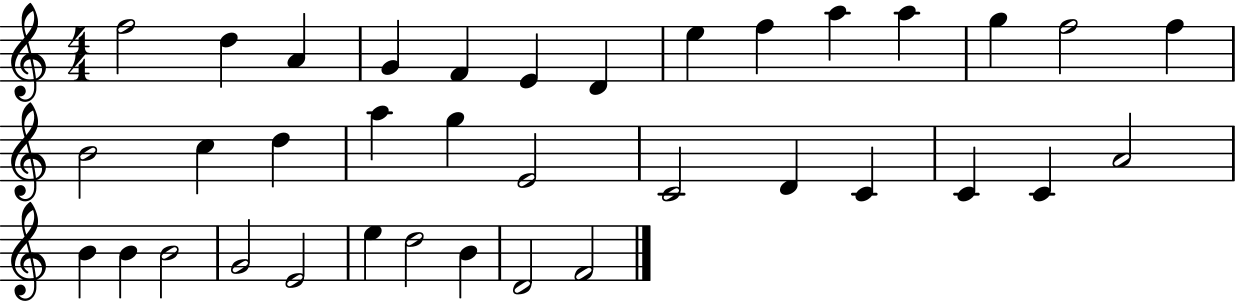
X:1
T:
M:4/4
L:1/8
K:C
f4 d2 A2 | G2 F2 E2 D2 | e2 f2 a2 a2 | g2 f4 f2 |
B4 c2 d2 | a2 g2 E4 | C4 D2 C2 | C2 C2 A4 |
B2 B2 B4 | G4 E4 | e2 d4 B2 | D4 F4 |]